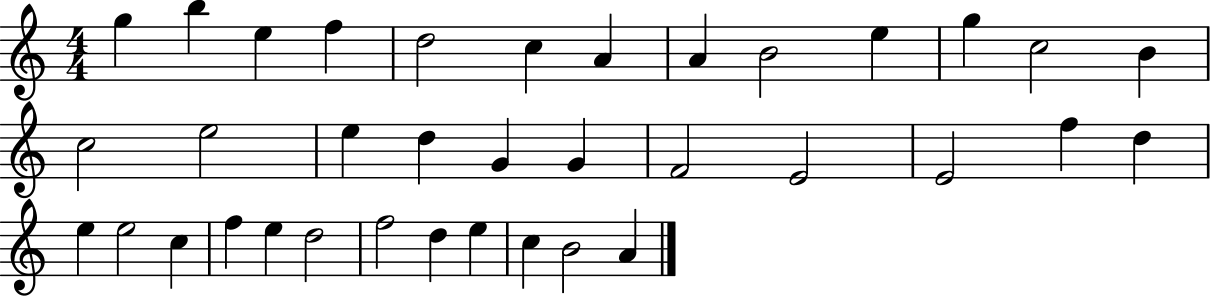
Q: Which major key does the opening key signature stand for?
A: C major